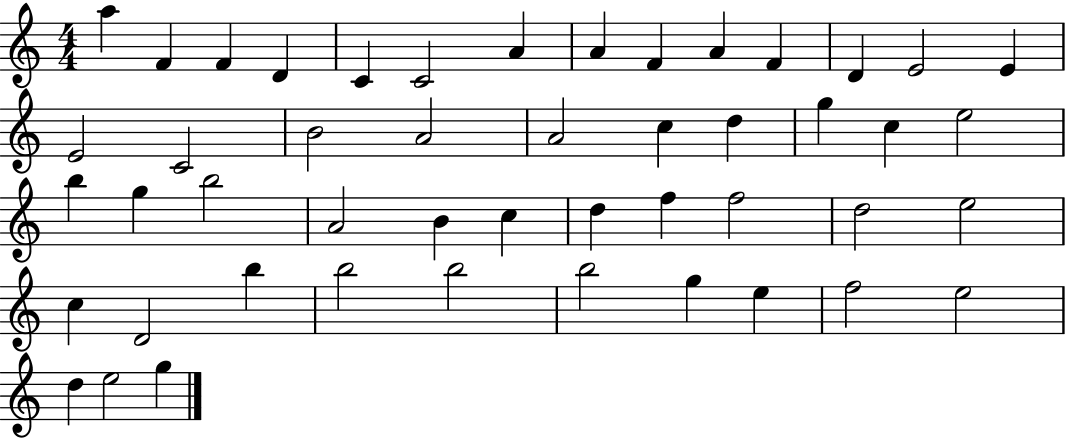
{
  \clef treble
  \numericTimeSignature
  \time 4/4
  \key c \major
  a''4 f'4 f'4 d'4 | c'4 c'2 a'4 | a'4 f'4 a'4 f'4 | d'4 e'2 e'4 | \break e'2 c'2 | b'2 a'2 | a'2 c''4 d''4 | g''4 c''4 e''2 | \break b''4 g''4 b''2 | a'2 b'4 c''4 | d''4 f''4 f''2 | d''2 e''2 | \break c''4 d'2 b''4 | b''2 b''2 | b''2 g''4 e''4 | f''2 e''2 | \break d''4 e''2 g''4 | \bar "|."
}